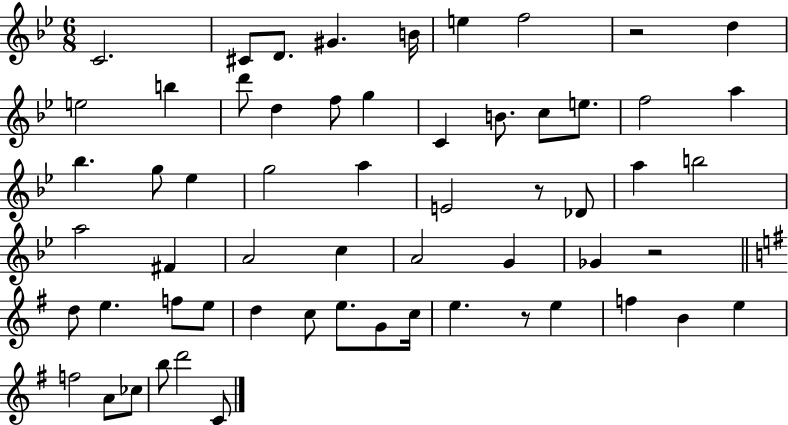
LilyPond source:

{
  \clef treble
  \numericTimeSignature
  \time 6/8
  \key bes \major
  c'2. | cis'8 d'8. gis'4. b'16 | e''4 f''2 | r2 d''4 | \break e''2 b''4 | d'''8 d''4 f''8 g''4 | c'4 b'8. c''8 e''8. | f''2 a''4 | \break bes''4. g''8 ees''4 | g''2 a''4 | e'2 r8 des'8 | a''4 b''2 | \break a''2 fis'4 | a'2 c''4 | a'2 g'4 | ges'4 r2 | \break \bar "||" \break \key g \major d''8 e''4. f''8 e''8 | d''4 c''8 e''8. g'8 c''16 | e''4. r8 e''4 | f''4 b'4 e''4 | \break f''2 a'8 ces''8 | b''8 d'''2 c'8 | \bar "|."
}